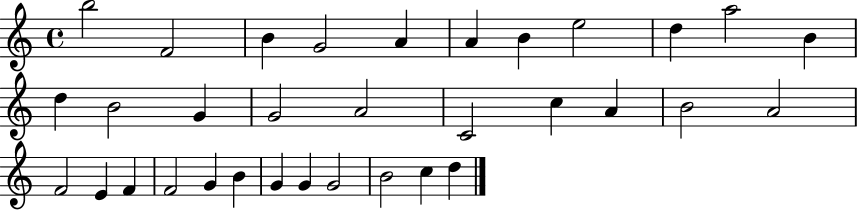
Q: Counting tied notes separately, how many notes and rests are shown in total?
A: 33